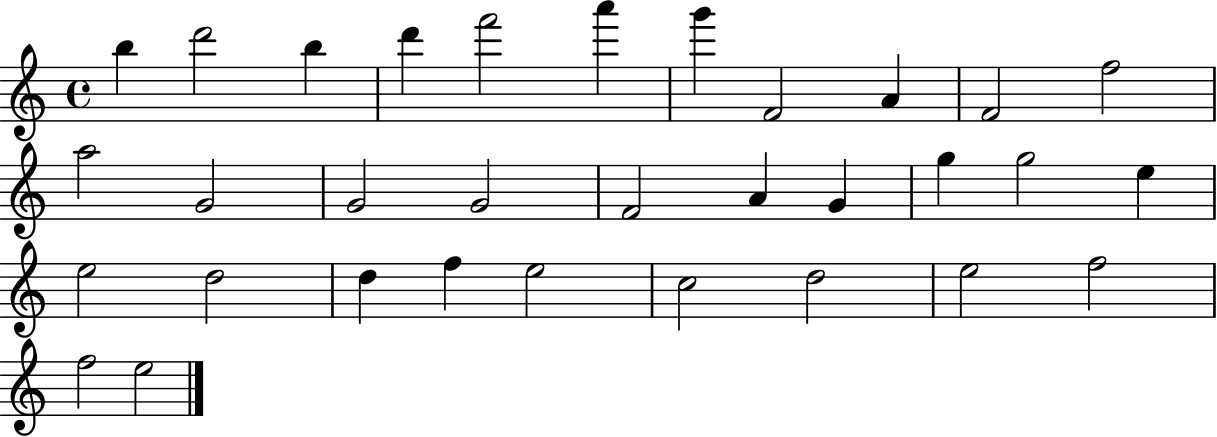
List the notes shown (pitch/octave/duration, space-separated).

B5/q D6/h B5/q D6/q F6/h A6/q G6/q F4/h A4/q F4/h F5/h A5/h G4/h G4/h G4/h F4/h A4/q G4/q G5/q G5/h E5/q E5/h D5/h D5/q F5/q E5/h C5/h D5/h E5/h F5/h F5/h E5/h